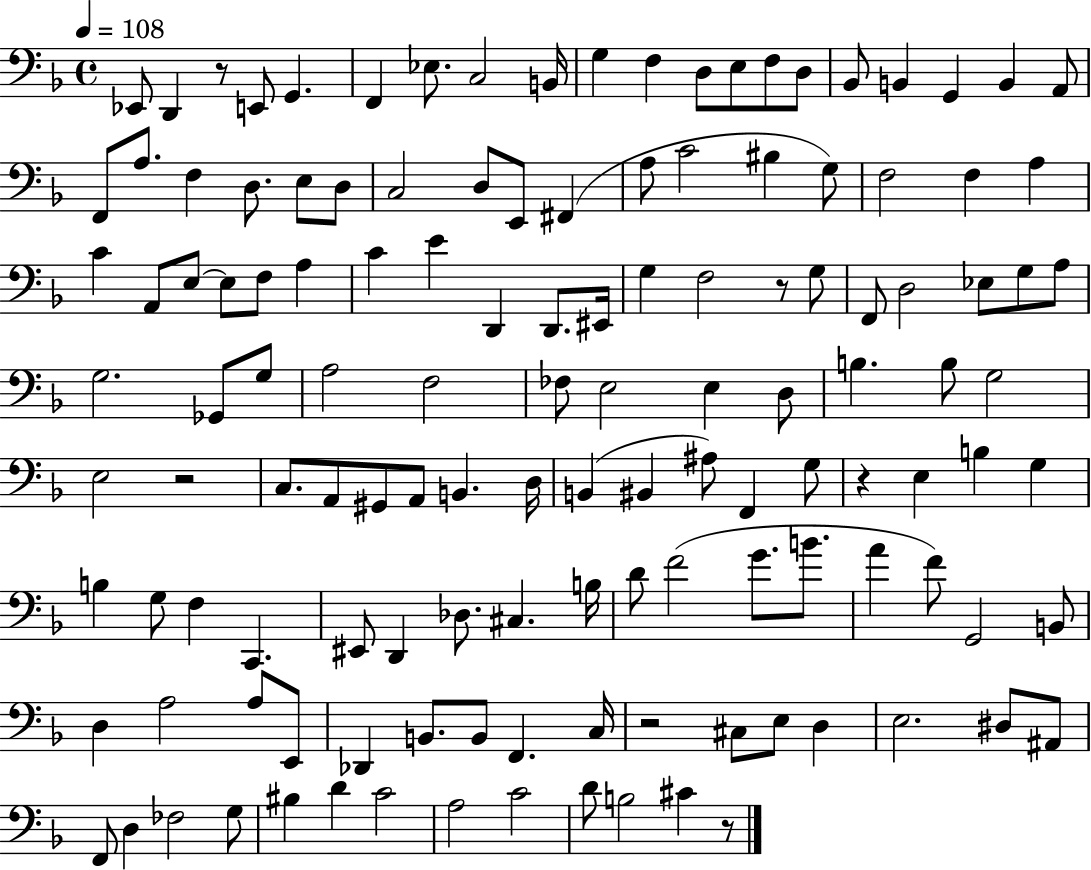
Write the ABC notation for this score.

X:1
T:
M:C
L:1/8
Q:1/4=108
K:F clef=bass
_E,, D,,2 z =E,, G,,3 | F,,2 _E,3/2 C,4 =B,,/2 | G,2 F,2 D, E, F, D, | B,, =B,,2 G,,2 =B,,2 A,, |
F,, A,3/2 F,2 D,3/2 E, D, | C,4 D, E,, (^F,,2 | A, C4 ^B,2 G,) | F,4 F,2 A,2 |
C2 A,, E,- E, F, A,2 | C2 E2 D,,2 D,,3/2 ^E,,/2 | G,2 F,4 z G, | F,, D,4 _E, G, A, |
G,6 _G,, =G, | A,4 F,4 | _F, E,4 E,2 D, | =B,3 =B, G,4 |
E,4 z4 | C,3/2 A,, ^G,, A,, =B,,3 D,/2 | (=B,,2 ^B,,2 ^A,) F,,2 G, | z2 E,2 =B,2 G,2 |
=B,2 G, F,2 C,,3 | ^E,, D,,2 _D,3/2 ^C,3 =B,/2 | D (F4 G3/2 =B3/2 | A2 F) G,,4 =B,, |
D,2 A,4 A, E,, | _D,,2 =B,,3/2 =B,, F,,3 C,/2 | z4 ^C, E, D,2 | E,6 ^D, ^A,, |
F,, D,2 _F,4 G, | ^B,2 D2 C4 | A,4 C4 | D =B,4 ^C2 z |]